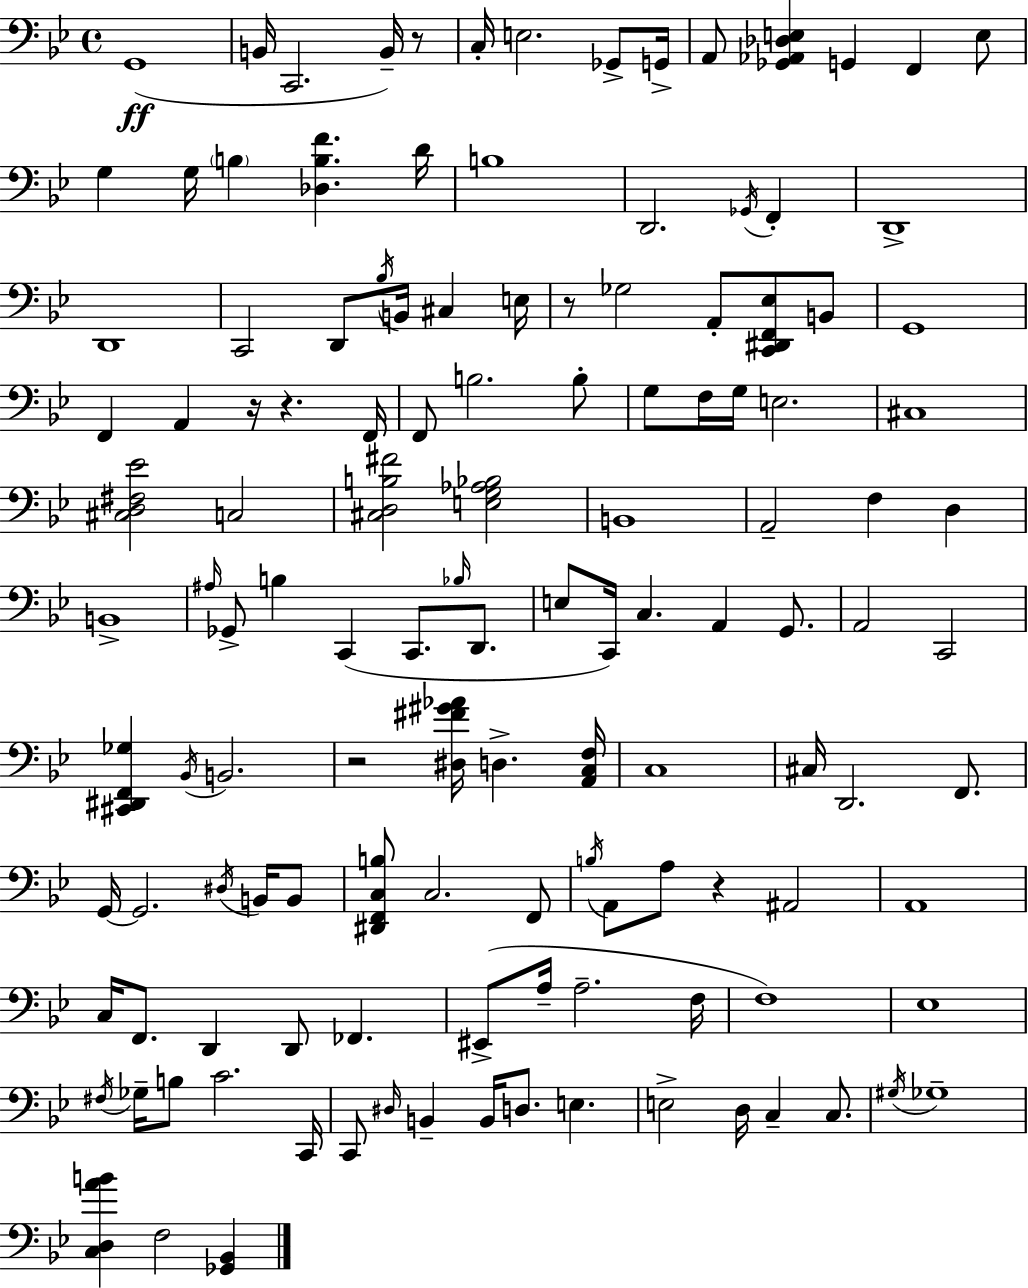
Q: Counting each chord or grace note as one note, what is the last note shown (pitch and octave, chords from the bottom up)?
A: [Gb2,Bb2]